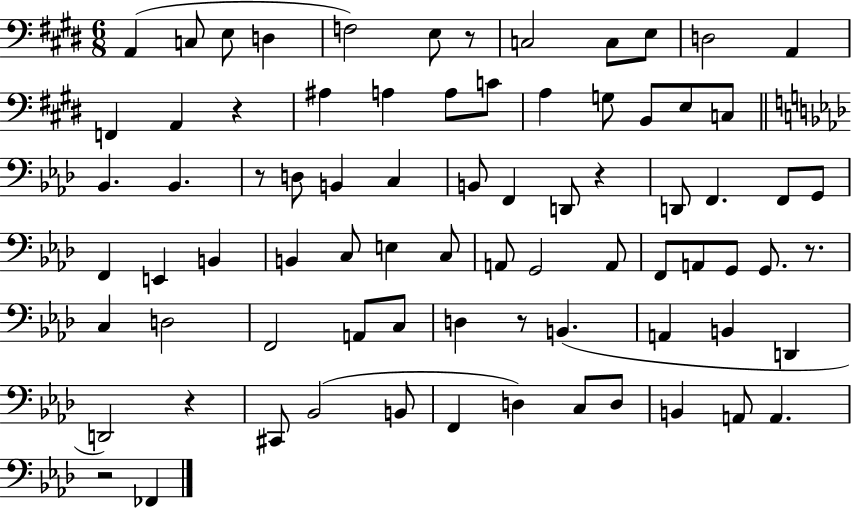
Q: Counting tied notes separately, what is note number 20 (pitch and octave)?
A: B2